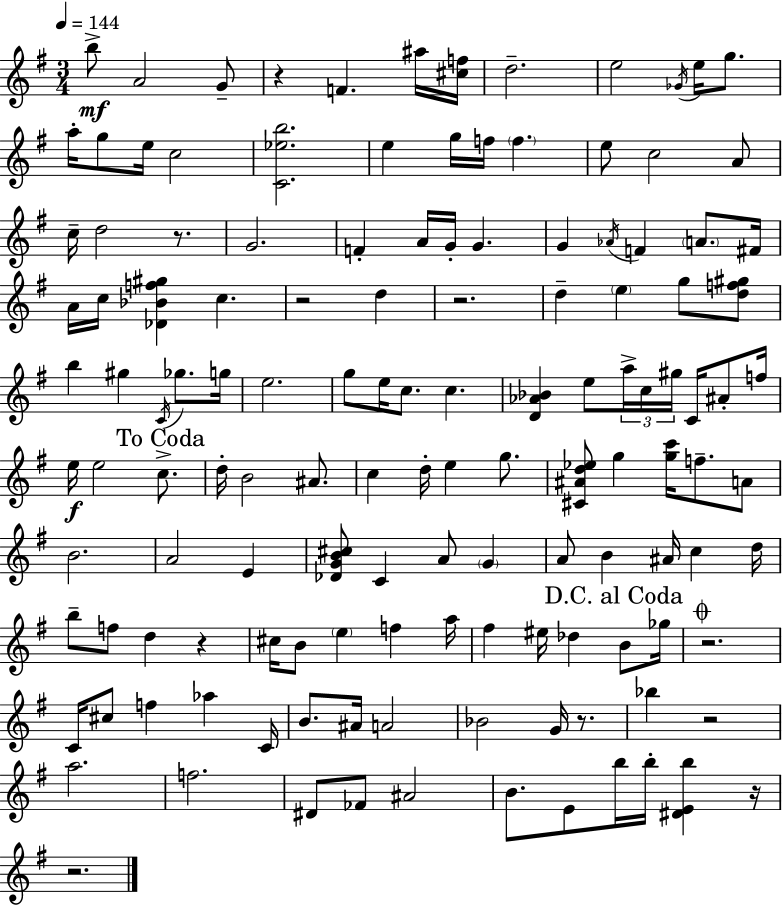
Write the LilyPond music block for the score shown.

{
  \clef treble
  \numericTimeSignature
  \time 3/4
  \key g \major
  \tempo 4 = 144
  b''8->\mf a'2 g'8-- | r4 f'4. ais''16 <cis'' f''>16 | d''2.-- | e''2 \acciaccatura { ges'16 } e''16 g''8. | \break a''16-. g''8 e''16 c''2 | <c' ees'' b''>2. | e''4 g''16 f''16 \parenthesize f''4. | e''8 c''2 a'8 | \break c''16-- d''2 r8. | g'2. | f'4-. a'16 g'16-. g'4. | g'4 \acciaccatura { aes'16 } f'4 \parenthesize a'8. fis'16 | \break a'16 c''16 <des' bes' f'' gis''>4 c''4. | r2 d''4 | r2. | d''4-- \parenthesize e''4 g''8 <d'' f'' gis''>8 | \break b''4 gis''4 \acciaccatura { c'16 } ges''8. g''16 | e''2. | g''8 e''16 c''8. c''4. | <d' aes' bes'>4 e''8 \tuplet 3/2 { a''16-> c''16 gis''16 } c'16 ais'8-. f''16 | \break e''16\f e''2 c''8.-> | \once \override Score.RehearsalMark.break-visibility = #begin-of-line-invisible \once \override Score.RehearsalMark.self-alignment-X = #RIGHT \mark "To Coda" d''16-. b'2 ais'8. | c''4 d''16-. e''4 g''8. | <cis' ais' d'' ees''>8 g''4 <g'' c'''>16 f''8.-- a'8 | \break b'2. | a'2 e'4 | <des' g' b' cis''>8 c'4 a'8 \parenthesize g'4 | a'8 b'4 ais'16 c''4 d''16 | \break b''8-- f''8 d''4 r4 | cis''16 b'8 \parenthesize e''4 f''4 a''16 | fis''4 eis''16 des''4 b'8 ges''16 | \once \override Score.RehearsalMark.break-visibility = #begin-of-line-invisible \once \override Score.RehearsalMark.self-alignment-X = #RIGHT \mark "D.C. al Coda" <>^\markup { \musicglyph "scripts.coda" } r2. | \break c'16 cis''8 f''4 aes''4 c'16 | b'8. ais'16 a'2 | bes'2 g'16 r8. | bes''4 r2 | \break a''2. | f''2. | dis'8 fes'8 ais'2 | b'8. e'8 b''16 b''16-. <dis' e' b''>4 r16 | \break r2. | \bar "|."
}